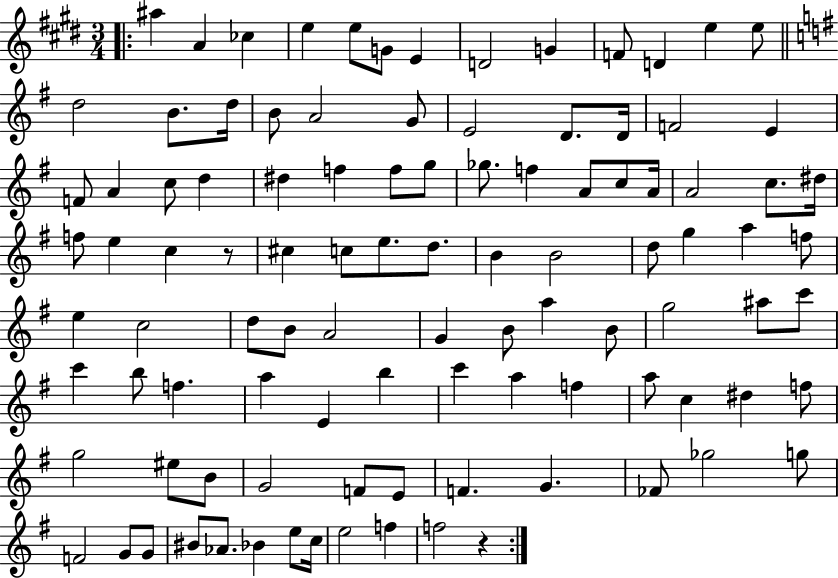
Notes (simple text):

A#5/q A4/q Cb5/q E5/q E5/e G4/e E4/q D4/h G4/q F4/e D4/q E5/q E5/e D5/h B4/e. D5/s B4/e A4/h G4/e E4/h D4/e. D4/s F4/h E4/q F4/e A4/q C5/e D5/q D#5/q F5/q F5/e G5/e Gb5/e. F5/q A4/e C5/e A4/s A4/h C5/e. D#5/s F5/e E5/q C5/q R/e C#5/q C5/e E5/e. D5/e. B4/q B4/h D5/e G5/q A5/q F5/e E5/q C5/h D5/e B4/e A4/h G4/q B4/e A5/q B4/e G5/h A#5/e C6/e C6/q B5/e F5/q. A5/q E4/q B5/q C6/q A5/q F5/q A5/e C5/q D#5/q F5/e G5/h E#5/e B4/e G4/h F4/e E4/e F4/q. G4/q. Fb4/e Gb5/h G5/e F4/h G4/e G4/e B#4/e Ab4/e. Bb4/q E5/e C5/s E5/h F5/q F5/h R/q